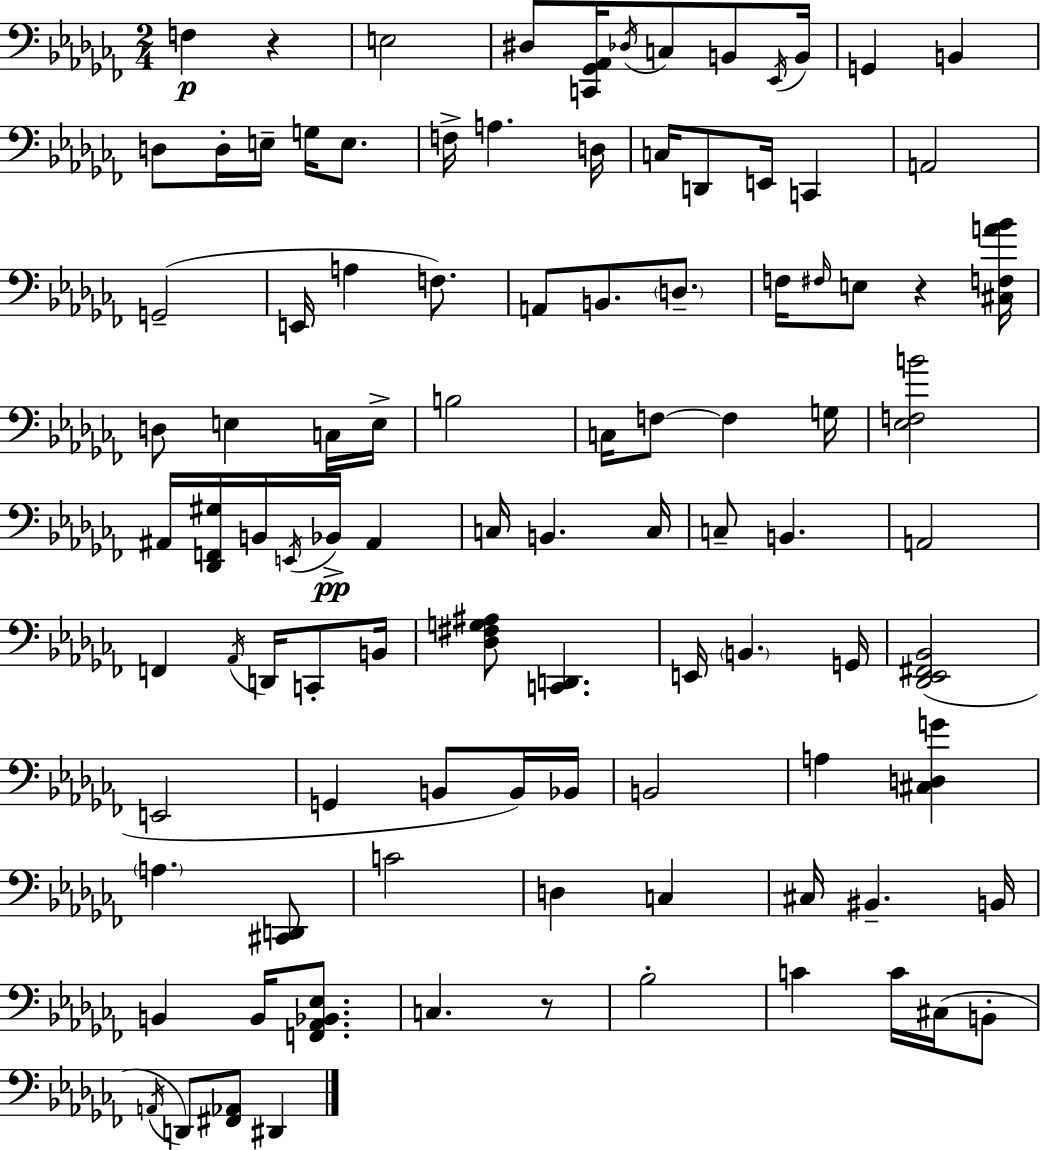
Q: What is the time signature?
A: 2/4